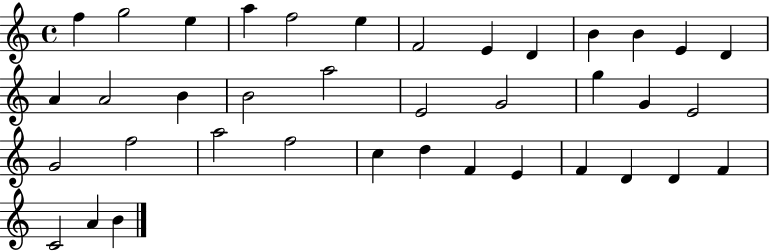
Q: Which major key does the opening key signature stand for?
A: C major